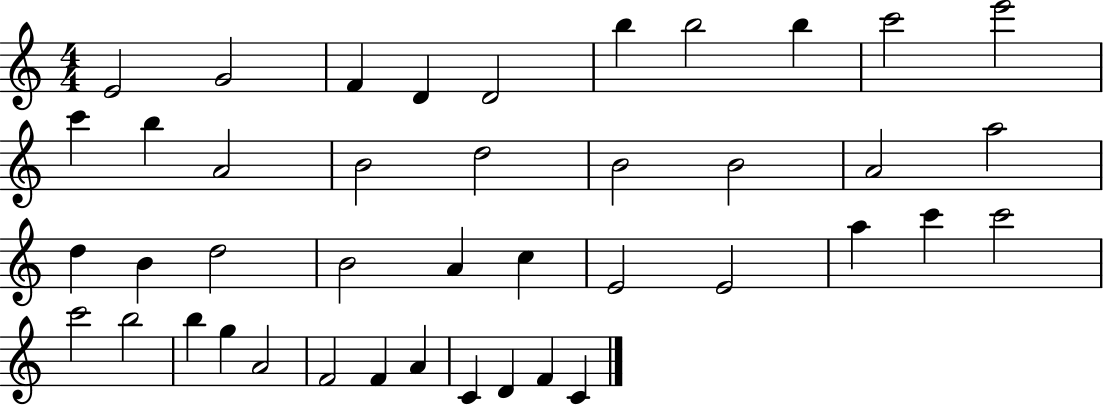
E4/h G4/h F4/q D4/q D4/h B5/q B5/h B5/q C6/h E6/h C6/q B5/q A4/h B4/h D5/h B4/h B4/h A4/h A5/h D5/q B4/q D5/h B4/h A4/q C5/q E4/h E4/h A5/q C6/q C6/h C6/h B5/h B5/q G5/q A4/h F4/h F4/q A4/q C4/q D4/q F4/q C4/q